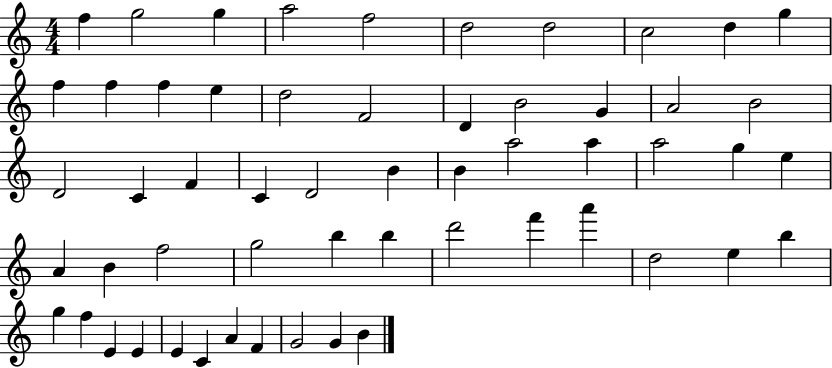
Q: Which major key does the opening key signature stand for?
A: C major